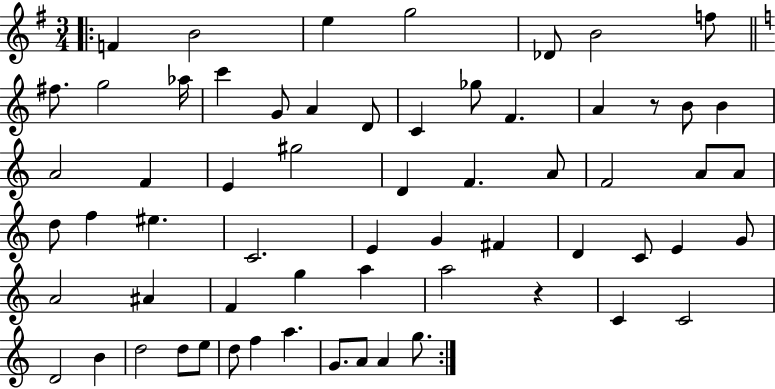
F4/q B4/h E5/q G5/h Db4/e B4/h F5/e F#5/e. G5/h Ab5/s C6/q G4/e A4/q D4/e C4/q Gb5/e F4/q. A4/q R/e B4/e B4/q A4/h F4/q E4/q G#5/h D4/q F4/q. A4/e F4/h A4/e A4/e D5/e F5/q E#5/q. C4/h. E4/q G4/q F#4/q D4/q C4/e E4/q G4/e A4/h A#4/q F4/q G5/q A5/q A5/h R/q C4/q C4/h D4/h B4/q D5/h D5/e E5/e D5/e F5/q A5/q. G4/e. A4/e A4/q G5/e.